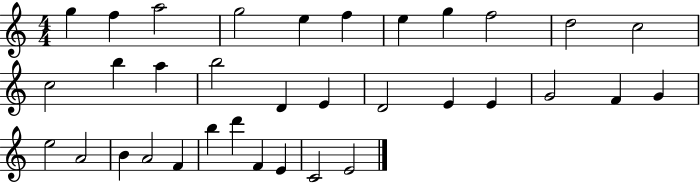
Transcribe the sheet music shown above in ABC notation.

X:1
T:
M:4/4
L:1/8
K:C
g2 f2 a4 | g4 e2 f2 | e2 g2 f4 | d4 c4 |
c4 b2 a2 | b4 D2 E2 | D4 E2 E2 | G4 F2 G2 |
e4 A4 | B2 A4 F2 | b2 d'2 F2 E2 | C4 E4 |]